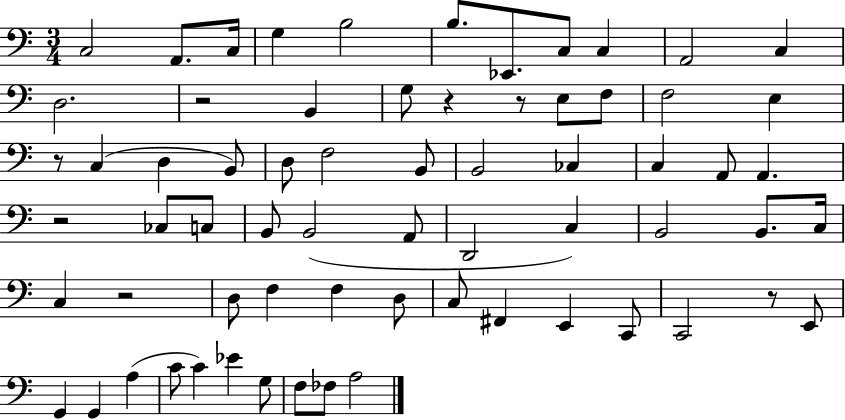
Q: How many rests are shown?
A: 7